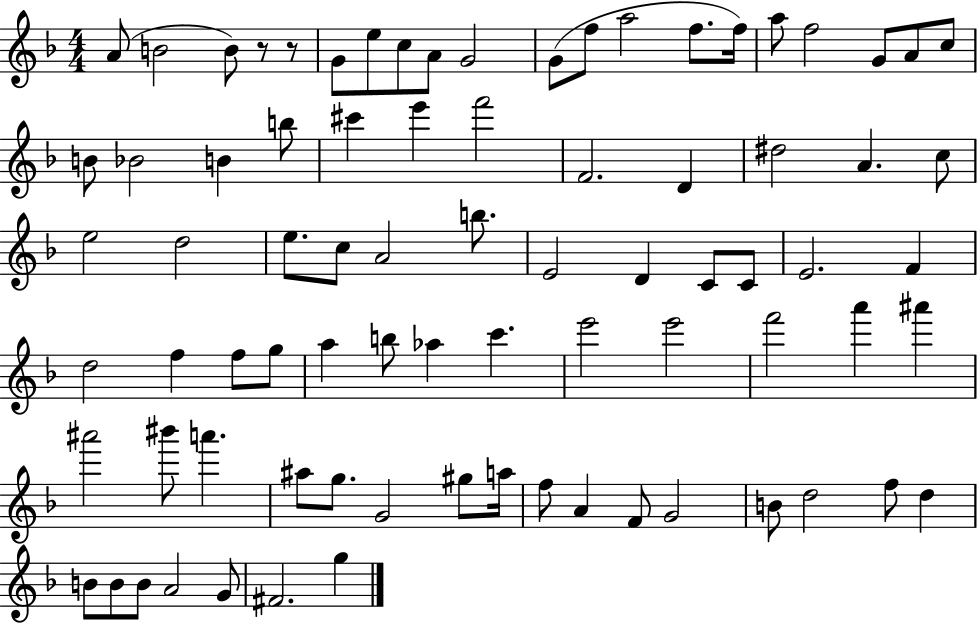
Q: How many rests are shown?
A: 2